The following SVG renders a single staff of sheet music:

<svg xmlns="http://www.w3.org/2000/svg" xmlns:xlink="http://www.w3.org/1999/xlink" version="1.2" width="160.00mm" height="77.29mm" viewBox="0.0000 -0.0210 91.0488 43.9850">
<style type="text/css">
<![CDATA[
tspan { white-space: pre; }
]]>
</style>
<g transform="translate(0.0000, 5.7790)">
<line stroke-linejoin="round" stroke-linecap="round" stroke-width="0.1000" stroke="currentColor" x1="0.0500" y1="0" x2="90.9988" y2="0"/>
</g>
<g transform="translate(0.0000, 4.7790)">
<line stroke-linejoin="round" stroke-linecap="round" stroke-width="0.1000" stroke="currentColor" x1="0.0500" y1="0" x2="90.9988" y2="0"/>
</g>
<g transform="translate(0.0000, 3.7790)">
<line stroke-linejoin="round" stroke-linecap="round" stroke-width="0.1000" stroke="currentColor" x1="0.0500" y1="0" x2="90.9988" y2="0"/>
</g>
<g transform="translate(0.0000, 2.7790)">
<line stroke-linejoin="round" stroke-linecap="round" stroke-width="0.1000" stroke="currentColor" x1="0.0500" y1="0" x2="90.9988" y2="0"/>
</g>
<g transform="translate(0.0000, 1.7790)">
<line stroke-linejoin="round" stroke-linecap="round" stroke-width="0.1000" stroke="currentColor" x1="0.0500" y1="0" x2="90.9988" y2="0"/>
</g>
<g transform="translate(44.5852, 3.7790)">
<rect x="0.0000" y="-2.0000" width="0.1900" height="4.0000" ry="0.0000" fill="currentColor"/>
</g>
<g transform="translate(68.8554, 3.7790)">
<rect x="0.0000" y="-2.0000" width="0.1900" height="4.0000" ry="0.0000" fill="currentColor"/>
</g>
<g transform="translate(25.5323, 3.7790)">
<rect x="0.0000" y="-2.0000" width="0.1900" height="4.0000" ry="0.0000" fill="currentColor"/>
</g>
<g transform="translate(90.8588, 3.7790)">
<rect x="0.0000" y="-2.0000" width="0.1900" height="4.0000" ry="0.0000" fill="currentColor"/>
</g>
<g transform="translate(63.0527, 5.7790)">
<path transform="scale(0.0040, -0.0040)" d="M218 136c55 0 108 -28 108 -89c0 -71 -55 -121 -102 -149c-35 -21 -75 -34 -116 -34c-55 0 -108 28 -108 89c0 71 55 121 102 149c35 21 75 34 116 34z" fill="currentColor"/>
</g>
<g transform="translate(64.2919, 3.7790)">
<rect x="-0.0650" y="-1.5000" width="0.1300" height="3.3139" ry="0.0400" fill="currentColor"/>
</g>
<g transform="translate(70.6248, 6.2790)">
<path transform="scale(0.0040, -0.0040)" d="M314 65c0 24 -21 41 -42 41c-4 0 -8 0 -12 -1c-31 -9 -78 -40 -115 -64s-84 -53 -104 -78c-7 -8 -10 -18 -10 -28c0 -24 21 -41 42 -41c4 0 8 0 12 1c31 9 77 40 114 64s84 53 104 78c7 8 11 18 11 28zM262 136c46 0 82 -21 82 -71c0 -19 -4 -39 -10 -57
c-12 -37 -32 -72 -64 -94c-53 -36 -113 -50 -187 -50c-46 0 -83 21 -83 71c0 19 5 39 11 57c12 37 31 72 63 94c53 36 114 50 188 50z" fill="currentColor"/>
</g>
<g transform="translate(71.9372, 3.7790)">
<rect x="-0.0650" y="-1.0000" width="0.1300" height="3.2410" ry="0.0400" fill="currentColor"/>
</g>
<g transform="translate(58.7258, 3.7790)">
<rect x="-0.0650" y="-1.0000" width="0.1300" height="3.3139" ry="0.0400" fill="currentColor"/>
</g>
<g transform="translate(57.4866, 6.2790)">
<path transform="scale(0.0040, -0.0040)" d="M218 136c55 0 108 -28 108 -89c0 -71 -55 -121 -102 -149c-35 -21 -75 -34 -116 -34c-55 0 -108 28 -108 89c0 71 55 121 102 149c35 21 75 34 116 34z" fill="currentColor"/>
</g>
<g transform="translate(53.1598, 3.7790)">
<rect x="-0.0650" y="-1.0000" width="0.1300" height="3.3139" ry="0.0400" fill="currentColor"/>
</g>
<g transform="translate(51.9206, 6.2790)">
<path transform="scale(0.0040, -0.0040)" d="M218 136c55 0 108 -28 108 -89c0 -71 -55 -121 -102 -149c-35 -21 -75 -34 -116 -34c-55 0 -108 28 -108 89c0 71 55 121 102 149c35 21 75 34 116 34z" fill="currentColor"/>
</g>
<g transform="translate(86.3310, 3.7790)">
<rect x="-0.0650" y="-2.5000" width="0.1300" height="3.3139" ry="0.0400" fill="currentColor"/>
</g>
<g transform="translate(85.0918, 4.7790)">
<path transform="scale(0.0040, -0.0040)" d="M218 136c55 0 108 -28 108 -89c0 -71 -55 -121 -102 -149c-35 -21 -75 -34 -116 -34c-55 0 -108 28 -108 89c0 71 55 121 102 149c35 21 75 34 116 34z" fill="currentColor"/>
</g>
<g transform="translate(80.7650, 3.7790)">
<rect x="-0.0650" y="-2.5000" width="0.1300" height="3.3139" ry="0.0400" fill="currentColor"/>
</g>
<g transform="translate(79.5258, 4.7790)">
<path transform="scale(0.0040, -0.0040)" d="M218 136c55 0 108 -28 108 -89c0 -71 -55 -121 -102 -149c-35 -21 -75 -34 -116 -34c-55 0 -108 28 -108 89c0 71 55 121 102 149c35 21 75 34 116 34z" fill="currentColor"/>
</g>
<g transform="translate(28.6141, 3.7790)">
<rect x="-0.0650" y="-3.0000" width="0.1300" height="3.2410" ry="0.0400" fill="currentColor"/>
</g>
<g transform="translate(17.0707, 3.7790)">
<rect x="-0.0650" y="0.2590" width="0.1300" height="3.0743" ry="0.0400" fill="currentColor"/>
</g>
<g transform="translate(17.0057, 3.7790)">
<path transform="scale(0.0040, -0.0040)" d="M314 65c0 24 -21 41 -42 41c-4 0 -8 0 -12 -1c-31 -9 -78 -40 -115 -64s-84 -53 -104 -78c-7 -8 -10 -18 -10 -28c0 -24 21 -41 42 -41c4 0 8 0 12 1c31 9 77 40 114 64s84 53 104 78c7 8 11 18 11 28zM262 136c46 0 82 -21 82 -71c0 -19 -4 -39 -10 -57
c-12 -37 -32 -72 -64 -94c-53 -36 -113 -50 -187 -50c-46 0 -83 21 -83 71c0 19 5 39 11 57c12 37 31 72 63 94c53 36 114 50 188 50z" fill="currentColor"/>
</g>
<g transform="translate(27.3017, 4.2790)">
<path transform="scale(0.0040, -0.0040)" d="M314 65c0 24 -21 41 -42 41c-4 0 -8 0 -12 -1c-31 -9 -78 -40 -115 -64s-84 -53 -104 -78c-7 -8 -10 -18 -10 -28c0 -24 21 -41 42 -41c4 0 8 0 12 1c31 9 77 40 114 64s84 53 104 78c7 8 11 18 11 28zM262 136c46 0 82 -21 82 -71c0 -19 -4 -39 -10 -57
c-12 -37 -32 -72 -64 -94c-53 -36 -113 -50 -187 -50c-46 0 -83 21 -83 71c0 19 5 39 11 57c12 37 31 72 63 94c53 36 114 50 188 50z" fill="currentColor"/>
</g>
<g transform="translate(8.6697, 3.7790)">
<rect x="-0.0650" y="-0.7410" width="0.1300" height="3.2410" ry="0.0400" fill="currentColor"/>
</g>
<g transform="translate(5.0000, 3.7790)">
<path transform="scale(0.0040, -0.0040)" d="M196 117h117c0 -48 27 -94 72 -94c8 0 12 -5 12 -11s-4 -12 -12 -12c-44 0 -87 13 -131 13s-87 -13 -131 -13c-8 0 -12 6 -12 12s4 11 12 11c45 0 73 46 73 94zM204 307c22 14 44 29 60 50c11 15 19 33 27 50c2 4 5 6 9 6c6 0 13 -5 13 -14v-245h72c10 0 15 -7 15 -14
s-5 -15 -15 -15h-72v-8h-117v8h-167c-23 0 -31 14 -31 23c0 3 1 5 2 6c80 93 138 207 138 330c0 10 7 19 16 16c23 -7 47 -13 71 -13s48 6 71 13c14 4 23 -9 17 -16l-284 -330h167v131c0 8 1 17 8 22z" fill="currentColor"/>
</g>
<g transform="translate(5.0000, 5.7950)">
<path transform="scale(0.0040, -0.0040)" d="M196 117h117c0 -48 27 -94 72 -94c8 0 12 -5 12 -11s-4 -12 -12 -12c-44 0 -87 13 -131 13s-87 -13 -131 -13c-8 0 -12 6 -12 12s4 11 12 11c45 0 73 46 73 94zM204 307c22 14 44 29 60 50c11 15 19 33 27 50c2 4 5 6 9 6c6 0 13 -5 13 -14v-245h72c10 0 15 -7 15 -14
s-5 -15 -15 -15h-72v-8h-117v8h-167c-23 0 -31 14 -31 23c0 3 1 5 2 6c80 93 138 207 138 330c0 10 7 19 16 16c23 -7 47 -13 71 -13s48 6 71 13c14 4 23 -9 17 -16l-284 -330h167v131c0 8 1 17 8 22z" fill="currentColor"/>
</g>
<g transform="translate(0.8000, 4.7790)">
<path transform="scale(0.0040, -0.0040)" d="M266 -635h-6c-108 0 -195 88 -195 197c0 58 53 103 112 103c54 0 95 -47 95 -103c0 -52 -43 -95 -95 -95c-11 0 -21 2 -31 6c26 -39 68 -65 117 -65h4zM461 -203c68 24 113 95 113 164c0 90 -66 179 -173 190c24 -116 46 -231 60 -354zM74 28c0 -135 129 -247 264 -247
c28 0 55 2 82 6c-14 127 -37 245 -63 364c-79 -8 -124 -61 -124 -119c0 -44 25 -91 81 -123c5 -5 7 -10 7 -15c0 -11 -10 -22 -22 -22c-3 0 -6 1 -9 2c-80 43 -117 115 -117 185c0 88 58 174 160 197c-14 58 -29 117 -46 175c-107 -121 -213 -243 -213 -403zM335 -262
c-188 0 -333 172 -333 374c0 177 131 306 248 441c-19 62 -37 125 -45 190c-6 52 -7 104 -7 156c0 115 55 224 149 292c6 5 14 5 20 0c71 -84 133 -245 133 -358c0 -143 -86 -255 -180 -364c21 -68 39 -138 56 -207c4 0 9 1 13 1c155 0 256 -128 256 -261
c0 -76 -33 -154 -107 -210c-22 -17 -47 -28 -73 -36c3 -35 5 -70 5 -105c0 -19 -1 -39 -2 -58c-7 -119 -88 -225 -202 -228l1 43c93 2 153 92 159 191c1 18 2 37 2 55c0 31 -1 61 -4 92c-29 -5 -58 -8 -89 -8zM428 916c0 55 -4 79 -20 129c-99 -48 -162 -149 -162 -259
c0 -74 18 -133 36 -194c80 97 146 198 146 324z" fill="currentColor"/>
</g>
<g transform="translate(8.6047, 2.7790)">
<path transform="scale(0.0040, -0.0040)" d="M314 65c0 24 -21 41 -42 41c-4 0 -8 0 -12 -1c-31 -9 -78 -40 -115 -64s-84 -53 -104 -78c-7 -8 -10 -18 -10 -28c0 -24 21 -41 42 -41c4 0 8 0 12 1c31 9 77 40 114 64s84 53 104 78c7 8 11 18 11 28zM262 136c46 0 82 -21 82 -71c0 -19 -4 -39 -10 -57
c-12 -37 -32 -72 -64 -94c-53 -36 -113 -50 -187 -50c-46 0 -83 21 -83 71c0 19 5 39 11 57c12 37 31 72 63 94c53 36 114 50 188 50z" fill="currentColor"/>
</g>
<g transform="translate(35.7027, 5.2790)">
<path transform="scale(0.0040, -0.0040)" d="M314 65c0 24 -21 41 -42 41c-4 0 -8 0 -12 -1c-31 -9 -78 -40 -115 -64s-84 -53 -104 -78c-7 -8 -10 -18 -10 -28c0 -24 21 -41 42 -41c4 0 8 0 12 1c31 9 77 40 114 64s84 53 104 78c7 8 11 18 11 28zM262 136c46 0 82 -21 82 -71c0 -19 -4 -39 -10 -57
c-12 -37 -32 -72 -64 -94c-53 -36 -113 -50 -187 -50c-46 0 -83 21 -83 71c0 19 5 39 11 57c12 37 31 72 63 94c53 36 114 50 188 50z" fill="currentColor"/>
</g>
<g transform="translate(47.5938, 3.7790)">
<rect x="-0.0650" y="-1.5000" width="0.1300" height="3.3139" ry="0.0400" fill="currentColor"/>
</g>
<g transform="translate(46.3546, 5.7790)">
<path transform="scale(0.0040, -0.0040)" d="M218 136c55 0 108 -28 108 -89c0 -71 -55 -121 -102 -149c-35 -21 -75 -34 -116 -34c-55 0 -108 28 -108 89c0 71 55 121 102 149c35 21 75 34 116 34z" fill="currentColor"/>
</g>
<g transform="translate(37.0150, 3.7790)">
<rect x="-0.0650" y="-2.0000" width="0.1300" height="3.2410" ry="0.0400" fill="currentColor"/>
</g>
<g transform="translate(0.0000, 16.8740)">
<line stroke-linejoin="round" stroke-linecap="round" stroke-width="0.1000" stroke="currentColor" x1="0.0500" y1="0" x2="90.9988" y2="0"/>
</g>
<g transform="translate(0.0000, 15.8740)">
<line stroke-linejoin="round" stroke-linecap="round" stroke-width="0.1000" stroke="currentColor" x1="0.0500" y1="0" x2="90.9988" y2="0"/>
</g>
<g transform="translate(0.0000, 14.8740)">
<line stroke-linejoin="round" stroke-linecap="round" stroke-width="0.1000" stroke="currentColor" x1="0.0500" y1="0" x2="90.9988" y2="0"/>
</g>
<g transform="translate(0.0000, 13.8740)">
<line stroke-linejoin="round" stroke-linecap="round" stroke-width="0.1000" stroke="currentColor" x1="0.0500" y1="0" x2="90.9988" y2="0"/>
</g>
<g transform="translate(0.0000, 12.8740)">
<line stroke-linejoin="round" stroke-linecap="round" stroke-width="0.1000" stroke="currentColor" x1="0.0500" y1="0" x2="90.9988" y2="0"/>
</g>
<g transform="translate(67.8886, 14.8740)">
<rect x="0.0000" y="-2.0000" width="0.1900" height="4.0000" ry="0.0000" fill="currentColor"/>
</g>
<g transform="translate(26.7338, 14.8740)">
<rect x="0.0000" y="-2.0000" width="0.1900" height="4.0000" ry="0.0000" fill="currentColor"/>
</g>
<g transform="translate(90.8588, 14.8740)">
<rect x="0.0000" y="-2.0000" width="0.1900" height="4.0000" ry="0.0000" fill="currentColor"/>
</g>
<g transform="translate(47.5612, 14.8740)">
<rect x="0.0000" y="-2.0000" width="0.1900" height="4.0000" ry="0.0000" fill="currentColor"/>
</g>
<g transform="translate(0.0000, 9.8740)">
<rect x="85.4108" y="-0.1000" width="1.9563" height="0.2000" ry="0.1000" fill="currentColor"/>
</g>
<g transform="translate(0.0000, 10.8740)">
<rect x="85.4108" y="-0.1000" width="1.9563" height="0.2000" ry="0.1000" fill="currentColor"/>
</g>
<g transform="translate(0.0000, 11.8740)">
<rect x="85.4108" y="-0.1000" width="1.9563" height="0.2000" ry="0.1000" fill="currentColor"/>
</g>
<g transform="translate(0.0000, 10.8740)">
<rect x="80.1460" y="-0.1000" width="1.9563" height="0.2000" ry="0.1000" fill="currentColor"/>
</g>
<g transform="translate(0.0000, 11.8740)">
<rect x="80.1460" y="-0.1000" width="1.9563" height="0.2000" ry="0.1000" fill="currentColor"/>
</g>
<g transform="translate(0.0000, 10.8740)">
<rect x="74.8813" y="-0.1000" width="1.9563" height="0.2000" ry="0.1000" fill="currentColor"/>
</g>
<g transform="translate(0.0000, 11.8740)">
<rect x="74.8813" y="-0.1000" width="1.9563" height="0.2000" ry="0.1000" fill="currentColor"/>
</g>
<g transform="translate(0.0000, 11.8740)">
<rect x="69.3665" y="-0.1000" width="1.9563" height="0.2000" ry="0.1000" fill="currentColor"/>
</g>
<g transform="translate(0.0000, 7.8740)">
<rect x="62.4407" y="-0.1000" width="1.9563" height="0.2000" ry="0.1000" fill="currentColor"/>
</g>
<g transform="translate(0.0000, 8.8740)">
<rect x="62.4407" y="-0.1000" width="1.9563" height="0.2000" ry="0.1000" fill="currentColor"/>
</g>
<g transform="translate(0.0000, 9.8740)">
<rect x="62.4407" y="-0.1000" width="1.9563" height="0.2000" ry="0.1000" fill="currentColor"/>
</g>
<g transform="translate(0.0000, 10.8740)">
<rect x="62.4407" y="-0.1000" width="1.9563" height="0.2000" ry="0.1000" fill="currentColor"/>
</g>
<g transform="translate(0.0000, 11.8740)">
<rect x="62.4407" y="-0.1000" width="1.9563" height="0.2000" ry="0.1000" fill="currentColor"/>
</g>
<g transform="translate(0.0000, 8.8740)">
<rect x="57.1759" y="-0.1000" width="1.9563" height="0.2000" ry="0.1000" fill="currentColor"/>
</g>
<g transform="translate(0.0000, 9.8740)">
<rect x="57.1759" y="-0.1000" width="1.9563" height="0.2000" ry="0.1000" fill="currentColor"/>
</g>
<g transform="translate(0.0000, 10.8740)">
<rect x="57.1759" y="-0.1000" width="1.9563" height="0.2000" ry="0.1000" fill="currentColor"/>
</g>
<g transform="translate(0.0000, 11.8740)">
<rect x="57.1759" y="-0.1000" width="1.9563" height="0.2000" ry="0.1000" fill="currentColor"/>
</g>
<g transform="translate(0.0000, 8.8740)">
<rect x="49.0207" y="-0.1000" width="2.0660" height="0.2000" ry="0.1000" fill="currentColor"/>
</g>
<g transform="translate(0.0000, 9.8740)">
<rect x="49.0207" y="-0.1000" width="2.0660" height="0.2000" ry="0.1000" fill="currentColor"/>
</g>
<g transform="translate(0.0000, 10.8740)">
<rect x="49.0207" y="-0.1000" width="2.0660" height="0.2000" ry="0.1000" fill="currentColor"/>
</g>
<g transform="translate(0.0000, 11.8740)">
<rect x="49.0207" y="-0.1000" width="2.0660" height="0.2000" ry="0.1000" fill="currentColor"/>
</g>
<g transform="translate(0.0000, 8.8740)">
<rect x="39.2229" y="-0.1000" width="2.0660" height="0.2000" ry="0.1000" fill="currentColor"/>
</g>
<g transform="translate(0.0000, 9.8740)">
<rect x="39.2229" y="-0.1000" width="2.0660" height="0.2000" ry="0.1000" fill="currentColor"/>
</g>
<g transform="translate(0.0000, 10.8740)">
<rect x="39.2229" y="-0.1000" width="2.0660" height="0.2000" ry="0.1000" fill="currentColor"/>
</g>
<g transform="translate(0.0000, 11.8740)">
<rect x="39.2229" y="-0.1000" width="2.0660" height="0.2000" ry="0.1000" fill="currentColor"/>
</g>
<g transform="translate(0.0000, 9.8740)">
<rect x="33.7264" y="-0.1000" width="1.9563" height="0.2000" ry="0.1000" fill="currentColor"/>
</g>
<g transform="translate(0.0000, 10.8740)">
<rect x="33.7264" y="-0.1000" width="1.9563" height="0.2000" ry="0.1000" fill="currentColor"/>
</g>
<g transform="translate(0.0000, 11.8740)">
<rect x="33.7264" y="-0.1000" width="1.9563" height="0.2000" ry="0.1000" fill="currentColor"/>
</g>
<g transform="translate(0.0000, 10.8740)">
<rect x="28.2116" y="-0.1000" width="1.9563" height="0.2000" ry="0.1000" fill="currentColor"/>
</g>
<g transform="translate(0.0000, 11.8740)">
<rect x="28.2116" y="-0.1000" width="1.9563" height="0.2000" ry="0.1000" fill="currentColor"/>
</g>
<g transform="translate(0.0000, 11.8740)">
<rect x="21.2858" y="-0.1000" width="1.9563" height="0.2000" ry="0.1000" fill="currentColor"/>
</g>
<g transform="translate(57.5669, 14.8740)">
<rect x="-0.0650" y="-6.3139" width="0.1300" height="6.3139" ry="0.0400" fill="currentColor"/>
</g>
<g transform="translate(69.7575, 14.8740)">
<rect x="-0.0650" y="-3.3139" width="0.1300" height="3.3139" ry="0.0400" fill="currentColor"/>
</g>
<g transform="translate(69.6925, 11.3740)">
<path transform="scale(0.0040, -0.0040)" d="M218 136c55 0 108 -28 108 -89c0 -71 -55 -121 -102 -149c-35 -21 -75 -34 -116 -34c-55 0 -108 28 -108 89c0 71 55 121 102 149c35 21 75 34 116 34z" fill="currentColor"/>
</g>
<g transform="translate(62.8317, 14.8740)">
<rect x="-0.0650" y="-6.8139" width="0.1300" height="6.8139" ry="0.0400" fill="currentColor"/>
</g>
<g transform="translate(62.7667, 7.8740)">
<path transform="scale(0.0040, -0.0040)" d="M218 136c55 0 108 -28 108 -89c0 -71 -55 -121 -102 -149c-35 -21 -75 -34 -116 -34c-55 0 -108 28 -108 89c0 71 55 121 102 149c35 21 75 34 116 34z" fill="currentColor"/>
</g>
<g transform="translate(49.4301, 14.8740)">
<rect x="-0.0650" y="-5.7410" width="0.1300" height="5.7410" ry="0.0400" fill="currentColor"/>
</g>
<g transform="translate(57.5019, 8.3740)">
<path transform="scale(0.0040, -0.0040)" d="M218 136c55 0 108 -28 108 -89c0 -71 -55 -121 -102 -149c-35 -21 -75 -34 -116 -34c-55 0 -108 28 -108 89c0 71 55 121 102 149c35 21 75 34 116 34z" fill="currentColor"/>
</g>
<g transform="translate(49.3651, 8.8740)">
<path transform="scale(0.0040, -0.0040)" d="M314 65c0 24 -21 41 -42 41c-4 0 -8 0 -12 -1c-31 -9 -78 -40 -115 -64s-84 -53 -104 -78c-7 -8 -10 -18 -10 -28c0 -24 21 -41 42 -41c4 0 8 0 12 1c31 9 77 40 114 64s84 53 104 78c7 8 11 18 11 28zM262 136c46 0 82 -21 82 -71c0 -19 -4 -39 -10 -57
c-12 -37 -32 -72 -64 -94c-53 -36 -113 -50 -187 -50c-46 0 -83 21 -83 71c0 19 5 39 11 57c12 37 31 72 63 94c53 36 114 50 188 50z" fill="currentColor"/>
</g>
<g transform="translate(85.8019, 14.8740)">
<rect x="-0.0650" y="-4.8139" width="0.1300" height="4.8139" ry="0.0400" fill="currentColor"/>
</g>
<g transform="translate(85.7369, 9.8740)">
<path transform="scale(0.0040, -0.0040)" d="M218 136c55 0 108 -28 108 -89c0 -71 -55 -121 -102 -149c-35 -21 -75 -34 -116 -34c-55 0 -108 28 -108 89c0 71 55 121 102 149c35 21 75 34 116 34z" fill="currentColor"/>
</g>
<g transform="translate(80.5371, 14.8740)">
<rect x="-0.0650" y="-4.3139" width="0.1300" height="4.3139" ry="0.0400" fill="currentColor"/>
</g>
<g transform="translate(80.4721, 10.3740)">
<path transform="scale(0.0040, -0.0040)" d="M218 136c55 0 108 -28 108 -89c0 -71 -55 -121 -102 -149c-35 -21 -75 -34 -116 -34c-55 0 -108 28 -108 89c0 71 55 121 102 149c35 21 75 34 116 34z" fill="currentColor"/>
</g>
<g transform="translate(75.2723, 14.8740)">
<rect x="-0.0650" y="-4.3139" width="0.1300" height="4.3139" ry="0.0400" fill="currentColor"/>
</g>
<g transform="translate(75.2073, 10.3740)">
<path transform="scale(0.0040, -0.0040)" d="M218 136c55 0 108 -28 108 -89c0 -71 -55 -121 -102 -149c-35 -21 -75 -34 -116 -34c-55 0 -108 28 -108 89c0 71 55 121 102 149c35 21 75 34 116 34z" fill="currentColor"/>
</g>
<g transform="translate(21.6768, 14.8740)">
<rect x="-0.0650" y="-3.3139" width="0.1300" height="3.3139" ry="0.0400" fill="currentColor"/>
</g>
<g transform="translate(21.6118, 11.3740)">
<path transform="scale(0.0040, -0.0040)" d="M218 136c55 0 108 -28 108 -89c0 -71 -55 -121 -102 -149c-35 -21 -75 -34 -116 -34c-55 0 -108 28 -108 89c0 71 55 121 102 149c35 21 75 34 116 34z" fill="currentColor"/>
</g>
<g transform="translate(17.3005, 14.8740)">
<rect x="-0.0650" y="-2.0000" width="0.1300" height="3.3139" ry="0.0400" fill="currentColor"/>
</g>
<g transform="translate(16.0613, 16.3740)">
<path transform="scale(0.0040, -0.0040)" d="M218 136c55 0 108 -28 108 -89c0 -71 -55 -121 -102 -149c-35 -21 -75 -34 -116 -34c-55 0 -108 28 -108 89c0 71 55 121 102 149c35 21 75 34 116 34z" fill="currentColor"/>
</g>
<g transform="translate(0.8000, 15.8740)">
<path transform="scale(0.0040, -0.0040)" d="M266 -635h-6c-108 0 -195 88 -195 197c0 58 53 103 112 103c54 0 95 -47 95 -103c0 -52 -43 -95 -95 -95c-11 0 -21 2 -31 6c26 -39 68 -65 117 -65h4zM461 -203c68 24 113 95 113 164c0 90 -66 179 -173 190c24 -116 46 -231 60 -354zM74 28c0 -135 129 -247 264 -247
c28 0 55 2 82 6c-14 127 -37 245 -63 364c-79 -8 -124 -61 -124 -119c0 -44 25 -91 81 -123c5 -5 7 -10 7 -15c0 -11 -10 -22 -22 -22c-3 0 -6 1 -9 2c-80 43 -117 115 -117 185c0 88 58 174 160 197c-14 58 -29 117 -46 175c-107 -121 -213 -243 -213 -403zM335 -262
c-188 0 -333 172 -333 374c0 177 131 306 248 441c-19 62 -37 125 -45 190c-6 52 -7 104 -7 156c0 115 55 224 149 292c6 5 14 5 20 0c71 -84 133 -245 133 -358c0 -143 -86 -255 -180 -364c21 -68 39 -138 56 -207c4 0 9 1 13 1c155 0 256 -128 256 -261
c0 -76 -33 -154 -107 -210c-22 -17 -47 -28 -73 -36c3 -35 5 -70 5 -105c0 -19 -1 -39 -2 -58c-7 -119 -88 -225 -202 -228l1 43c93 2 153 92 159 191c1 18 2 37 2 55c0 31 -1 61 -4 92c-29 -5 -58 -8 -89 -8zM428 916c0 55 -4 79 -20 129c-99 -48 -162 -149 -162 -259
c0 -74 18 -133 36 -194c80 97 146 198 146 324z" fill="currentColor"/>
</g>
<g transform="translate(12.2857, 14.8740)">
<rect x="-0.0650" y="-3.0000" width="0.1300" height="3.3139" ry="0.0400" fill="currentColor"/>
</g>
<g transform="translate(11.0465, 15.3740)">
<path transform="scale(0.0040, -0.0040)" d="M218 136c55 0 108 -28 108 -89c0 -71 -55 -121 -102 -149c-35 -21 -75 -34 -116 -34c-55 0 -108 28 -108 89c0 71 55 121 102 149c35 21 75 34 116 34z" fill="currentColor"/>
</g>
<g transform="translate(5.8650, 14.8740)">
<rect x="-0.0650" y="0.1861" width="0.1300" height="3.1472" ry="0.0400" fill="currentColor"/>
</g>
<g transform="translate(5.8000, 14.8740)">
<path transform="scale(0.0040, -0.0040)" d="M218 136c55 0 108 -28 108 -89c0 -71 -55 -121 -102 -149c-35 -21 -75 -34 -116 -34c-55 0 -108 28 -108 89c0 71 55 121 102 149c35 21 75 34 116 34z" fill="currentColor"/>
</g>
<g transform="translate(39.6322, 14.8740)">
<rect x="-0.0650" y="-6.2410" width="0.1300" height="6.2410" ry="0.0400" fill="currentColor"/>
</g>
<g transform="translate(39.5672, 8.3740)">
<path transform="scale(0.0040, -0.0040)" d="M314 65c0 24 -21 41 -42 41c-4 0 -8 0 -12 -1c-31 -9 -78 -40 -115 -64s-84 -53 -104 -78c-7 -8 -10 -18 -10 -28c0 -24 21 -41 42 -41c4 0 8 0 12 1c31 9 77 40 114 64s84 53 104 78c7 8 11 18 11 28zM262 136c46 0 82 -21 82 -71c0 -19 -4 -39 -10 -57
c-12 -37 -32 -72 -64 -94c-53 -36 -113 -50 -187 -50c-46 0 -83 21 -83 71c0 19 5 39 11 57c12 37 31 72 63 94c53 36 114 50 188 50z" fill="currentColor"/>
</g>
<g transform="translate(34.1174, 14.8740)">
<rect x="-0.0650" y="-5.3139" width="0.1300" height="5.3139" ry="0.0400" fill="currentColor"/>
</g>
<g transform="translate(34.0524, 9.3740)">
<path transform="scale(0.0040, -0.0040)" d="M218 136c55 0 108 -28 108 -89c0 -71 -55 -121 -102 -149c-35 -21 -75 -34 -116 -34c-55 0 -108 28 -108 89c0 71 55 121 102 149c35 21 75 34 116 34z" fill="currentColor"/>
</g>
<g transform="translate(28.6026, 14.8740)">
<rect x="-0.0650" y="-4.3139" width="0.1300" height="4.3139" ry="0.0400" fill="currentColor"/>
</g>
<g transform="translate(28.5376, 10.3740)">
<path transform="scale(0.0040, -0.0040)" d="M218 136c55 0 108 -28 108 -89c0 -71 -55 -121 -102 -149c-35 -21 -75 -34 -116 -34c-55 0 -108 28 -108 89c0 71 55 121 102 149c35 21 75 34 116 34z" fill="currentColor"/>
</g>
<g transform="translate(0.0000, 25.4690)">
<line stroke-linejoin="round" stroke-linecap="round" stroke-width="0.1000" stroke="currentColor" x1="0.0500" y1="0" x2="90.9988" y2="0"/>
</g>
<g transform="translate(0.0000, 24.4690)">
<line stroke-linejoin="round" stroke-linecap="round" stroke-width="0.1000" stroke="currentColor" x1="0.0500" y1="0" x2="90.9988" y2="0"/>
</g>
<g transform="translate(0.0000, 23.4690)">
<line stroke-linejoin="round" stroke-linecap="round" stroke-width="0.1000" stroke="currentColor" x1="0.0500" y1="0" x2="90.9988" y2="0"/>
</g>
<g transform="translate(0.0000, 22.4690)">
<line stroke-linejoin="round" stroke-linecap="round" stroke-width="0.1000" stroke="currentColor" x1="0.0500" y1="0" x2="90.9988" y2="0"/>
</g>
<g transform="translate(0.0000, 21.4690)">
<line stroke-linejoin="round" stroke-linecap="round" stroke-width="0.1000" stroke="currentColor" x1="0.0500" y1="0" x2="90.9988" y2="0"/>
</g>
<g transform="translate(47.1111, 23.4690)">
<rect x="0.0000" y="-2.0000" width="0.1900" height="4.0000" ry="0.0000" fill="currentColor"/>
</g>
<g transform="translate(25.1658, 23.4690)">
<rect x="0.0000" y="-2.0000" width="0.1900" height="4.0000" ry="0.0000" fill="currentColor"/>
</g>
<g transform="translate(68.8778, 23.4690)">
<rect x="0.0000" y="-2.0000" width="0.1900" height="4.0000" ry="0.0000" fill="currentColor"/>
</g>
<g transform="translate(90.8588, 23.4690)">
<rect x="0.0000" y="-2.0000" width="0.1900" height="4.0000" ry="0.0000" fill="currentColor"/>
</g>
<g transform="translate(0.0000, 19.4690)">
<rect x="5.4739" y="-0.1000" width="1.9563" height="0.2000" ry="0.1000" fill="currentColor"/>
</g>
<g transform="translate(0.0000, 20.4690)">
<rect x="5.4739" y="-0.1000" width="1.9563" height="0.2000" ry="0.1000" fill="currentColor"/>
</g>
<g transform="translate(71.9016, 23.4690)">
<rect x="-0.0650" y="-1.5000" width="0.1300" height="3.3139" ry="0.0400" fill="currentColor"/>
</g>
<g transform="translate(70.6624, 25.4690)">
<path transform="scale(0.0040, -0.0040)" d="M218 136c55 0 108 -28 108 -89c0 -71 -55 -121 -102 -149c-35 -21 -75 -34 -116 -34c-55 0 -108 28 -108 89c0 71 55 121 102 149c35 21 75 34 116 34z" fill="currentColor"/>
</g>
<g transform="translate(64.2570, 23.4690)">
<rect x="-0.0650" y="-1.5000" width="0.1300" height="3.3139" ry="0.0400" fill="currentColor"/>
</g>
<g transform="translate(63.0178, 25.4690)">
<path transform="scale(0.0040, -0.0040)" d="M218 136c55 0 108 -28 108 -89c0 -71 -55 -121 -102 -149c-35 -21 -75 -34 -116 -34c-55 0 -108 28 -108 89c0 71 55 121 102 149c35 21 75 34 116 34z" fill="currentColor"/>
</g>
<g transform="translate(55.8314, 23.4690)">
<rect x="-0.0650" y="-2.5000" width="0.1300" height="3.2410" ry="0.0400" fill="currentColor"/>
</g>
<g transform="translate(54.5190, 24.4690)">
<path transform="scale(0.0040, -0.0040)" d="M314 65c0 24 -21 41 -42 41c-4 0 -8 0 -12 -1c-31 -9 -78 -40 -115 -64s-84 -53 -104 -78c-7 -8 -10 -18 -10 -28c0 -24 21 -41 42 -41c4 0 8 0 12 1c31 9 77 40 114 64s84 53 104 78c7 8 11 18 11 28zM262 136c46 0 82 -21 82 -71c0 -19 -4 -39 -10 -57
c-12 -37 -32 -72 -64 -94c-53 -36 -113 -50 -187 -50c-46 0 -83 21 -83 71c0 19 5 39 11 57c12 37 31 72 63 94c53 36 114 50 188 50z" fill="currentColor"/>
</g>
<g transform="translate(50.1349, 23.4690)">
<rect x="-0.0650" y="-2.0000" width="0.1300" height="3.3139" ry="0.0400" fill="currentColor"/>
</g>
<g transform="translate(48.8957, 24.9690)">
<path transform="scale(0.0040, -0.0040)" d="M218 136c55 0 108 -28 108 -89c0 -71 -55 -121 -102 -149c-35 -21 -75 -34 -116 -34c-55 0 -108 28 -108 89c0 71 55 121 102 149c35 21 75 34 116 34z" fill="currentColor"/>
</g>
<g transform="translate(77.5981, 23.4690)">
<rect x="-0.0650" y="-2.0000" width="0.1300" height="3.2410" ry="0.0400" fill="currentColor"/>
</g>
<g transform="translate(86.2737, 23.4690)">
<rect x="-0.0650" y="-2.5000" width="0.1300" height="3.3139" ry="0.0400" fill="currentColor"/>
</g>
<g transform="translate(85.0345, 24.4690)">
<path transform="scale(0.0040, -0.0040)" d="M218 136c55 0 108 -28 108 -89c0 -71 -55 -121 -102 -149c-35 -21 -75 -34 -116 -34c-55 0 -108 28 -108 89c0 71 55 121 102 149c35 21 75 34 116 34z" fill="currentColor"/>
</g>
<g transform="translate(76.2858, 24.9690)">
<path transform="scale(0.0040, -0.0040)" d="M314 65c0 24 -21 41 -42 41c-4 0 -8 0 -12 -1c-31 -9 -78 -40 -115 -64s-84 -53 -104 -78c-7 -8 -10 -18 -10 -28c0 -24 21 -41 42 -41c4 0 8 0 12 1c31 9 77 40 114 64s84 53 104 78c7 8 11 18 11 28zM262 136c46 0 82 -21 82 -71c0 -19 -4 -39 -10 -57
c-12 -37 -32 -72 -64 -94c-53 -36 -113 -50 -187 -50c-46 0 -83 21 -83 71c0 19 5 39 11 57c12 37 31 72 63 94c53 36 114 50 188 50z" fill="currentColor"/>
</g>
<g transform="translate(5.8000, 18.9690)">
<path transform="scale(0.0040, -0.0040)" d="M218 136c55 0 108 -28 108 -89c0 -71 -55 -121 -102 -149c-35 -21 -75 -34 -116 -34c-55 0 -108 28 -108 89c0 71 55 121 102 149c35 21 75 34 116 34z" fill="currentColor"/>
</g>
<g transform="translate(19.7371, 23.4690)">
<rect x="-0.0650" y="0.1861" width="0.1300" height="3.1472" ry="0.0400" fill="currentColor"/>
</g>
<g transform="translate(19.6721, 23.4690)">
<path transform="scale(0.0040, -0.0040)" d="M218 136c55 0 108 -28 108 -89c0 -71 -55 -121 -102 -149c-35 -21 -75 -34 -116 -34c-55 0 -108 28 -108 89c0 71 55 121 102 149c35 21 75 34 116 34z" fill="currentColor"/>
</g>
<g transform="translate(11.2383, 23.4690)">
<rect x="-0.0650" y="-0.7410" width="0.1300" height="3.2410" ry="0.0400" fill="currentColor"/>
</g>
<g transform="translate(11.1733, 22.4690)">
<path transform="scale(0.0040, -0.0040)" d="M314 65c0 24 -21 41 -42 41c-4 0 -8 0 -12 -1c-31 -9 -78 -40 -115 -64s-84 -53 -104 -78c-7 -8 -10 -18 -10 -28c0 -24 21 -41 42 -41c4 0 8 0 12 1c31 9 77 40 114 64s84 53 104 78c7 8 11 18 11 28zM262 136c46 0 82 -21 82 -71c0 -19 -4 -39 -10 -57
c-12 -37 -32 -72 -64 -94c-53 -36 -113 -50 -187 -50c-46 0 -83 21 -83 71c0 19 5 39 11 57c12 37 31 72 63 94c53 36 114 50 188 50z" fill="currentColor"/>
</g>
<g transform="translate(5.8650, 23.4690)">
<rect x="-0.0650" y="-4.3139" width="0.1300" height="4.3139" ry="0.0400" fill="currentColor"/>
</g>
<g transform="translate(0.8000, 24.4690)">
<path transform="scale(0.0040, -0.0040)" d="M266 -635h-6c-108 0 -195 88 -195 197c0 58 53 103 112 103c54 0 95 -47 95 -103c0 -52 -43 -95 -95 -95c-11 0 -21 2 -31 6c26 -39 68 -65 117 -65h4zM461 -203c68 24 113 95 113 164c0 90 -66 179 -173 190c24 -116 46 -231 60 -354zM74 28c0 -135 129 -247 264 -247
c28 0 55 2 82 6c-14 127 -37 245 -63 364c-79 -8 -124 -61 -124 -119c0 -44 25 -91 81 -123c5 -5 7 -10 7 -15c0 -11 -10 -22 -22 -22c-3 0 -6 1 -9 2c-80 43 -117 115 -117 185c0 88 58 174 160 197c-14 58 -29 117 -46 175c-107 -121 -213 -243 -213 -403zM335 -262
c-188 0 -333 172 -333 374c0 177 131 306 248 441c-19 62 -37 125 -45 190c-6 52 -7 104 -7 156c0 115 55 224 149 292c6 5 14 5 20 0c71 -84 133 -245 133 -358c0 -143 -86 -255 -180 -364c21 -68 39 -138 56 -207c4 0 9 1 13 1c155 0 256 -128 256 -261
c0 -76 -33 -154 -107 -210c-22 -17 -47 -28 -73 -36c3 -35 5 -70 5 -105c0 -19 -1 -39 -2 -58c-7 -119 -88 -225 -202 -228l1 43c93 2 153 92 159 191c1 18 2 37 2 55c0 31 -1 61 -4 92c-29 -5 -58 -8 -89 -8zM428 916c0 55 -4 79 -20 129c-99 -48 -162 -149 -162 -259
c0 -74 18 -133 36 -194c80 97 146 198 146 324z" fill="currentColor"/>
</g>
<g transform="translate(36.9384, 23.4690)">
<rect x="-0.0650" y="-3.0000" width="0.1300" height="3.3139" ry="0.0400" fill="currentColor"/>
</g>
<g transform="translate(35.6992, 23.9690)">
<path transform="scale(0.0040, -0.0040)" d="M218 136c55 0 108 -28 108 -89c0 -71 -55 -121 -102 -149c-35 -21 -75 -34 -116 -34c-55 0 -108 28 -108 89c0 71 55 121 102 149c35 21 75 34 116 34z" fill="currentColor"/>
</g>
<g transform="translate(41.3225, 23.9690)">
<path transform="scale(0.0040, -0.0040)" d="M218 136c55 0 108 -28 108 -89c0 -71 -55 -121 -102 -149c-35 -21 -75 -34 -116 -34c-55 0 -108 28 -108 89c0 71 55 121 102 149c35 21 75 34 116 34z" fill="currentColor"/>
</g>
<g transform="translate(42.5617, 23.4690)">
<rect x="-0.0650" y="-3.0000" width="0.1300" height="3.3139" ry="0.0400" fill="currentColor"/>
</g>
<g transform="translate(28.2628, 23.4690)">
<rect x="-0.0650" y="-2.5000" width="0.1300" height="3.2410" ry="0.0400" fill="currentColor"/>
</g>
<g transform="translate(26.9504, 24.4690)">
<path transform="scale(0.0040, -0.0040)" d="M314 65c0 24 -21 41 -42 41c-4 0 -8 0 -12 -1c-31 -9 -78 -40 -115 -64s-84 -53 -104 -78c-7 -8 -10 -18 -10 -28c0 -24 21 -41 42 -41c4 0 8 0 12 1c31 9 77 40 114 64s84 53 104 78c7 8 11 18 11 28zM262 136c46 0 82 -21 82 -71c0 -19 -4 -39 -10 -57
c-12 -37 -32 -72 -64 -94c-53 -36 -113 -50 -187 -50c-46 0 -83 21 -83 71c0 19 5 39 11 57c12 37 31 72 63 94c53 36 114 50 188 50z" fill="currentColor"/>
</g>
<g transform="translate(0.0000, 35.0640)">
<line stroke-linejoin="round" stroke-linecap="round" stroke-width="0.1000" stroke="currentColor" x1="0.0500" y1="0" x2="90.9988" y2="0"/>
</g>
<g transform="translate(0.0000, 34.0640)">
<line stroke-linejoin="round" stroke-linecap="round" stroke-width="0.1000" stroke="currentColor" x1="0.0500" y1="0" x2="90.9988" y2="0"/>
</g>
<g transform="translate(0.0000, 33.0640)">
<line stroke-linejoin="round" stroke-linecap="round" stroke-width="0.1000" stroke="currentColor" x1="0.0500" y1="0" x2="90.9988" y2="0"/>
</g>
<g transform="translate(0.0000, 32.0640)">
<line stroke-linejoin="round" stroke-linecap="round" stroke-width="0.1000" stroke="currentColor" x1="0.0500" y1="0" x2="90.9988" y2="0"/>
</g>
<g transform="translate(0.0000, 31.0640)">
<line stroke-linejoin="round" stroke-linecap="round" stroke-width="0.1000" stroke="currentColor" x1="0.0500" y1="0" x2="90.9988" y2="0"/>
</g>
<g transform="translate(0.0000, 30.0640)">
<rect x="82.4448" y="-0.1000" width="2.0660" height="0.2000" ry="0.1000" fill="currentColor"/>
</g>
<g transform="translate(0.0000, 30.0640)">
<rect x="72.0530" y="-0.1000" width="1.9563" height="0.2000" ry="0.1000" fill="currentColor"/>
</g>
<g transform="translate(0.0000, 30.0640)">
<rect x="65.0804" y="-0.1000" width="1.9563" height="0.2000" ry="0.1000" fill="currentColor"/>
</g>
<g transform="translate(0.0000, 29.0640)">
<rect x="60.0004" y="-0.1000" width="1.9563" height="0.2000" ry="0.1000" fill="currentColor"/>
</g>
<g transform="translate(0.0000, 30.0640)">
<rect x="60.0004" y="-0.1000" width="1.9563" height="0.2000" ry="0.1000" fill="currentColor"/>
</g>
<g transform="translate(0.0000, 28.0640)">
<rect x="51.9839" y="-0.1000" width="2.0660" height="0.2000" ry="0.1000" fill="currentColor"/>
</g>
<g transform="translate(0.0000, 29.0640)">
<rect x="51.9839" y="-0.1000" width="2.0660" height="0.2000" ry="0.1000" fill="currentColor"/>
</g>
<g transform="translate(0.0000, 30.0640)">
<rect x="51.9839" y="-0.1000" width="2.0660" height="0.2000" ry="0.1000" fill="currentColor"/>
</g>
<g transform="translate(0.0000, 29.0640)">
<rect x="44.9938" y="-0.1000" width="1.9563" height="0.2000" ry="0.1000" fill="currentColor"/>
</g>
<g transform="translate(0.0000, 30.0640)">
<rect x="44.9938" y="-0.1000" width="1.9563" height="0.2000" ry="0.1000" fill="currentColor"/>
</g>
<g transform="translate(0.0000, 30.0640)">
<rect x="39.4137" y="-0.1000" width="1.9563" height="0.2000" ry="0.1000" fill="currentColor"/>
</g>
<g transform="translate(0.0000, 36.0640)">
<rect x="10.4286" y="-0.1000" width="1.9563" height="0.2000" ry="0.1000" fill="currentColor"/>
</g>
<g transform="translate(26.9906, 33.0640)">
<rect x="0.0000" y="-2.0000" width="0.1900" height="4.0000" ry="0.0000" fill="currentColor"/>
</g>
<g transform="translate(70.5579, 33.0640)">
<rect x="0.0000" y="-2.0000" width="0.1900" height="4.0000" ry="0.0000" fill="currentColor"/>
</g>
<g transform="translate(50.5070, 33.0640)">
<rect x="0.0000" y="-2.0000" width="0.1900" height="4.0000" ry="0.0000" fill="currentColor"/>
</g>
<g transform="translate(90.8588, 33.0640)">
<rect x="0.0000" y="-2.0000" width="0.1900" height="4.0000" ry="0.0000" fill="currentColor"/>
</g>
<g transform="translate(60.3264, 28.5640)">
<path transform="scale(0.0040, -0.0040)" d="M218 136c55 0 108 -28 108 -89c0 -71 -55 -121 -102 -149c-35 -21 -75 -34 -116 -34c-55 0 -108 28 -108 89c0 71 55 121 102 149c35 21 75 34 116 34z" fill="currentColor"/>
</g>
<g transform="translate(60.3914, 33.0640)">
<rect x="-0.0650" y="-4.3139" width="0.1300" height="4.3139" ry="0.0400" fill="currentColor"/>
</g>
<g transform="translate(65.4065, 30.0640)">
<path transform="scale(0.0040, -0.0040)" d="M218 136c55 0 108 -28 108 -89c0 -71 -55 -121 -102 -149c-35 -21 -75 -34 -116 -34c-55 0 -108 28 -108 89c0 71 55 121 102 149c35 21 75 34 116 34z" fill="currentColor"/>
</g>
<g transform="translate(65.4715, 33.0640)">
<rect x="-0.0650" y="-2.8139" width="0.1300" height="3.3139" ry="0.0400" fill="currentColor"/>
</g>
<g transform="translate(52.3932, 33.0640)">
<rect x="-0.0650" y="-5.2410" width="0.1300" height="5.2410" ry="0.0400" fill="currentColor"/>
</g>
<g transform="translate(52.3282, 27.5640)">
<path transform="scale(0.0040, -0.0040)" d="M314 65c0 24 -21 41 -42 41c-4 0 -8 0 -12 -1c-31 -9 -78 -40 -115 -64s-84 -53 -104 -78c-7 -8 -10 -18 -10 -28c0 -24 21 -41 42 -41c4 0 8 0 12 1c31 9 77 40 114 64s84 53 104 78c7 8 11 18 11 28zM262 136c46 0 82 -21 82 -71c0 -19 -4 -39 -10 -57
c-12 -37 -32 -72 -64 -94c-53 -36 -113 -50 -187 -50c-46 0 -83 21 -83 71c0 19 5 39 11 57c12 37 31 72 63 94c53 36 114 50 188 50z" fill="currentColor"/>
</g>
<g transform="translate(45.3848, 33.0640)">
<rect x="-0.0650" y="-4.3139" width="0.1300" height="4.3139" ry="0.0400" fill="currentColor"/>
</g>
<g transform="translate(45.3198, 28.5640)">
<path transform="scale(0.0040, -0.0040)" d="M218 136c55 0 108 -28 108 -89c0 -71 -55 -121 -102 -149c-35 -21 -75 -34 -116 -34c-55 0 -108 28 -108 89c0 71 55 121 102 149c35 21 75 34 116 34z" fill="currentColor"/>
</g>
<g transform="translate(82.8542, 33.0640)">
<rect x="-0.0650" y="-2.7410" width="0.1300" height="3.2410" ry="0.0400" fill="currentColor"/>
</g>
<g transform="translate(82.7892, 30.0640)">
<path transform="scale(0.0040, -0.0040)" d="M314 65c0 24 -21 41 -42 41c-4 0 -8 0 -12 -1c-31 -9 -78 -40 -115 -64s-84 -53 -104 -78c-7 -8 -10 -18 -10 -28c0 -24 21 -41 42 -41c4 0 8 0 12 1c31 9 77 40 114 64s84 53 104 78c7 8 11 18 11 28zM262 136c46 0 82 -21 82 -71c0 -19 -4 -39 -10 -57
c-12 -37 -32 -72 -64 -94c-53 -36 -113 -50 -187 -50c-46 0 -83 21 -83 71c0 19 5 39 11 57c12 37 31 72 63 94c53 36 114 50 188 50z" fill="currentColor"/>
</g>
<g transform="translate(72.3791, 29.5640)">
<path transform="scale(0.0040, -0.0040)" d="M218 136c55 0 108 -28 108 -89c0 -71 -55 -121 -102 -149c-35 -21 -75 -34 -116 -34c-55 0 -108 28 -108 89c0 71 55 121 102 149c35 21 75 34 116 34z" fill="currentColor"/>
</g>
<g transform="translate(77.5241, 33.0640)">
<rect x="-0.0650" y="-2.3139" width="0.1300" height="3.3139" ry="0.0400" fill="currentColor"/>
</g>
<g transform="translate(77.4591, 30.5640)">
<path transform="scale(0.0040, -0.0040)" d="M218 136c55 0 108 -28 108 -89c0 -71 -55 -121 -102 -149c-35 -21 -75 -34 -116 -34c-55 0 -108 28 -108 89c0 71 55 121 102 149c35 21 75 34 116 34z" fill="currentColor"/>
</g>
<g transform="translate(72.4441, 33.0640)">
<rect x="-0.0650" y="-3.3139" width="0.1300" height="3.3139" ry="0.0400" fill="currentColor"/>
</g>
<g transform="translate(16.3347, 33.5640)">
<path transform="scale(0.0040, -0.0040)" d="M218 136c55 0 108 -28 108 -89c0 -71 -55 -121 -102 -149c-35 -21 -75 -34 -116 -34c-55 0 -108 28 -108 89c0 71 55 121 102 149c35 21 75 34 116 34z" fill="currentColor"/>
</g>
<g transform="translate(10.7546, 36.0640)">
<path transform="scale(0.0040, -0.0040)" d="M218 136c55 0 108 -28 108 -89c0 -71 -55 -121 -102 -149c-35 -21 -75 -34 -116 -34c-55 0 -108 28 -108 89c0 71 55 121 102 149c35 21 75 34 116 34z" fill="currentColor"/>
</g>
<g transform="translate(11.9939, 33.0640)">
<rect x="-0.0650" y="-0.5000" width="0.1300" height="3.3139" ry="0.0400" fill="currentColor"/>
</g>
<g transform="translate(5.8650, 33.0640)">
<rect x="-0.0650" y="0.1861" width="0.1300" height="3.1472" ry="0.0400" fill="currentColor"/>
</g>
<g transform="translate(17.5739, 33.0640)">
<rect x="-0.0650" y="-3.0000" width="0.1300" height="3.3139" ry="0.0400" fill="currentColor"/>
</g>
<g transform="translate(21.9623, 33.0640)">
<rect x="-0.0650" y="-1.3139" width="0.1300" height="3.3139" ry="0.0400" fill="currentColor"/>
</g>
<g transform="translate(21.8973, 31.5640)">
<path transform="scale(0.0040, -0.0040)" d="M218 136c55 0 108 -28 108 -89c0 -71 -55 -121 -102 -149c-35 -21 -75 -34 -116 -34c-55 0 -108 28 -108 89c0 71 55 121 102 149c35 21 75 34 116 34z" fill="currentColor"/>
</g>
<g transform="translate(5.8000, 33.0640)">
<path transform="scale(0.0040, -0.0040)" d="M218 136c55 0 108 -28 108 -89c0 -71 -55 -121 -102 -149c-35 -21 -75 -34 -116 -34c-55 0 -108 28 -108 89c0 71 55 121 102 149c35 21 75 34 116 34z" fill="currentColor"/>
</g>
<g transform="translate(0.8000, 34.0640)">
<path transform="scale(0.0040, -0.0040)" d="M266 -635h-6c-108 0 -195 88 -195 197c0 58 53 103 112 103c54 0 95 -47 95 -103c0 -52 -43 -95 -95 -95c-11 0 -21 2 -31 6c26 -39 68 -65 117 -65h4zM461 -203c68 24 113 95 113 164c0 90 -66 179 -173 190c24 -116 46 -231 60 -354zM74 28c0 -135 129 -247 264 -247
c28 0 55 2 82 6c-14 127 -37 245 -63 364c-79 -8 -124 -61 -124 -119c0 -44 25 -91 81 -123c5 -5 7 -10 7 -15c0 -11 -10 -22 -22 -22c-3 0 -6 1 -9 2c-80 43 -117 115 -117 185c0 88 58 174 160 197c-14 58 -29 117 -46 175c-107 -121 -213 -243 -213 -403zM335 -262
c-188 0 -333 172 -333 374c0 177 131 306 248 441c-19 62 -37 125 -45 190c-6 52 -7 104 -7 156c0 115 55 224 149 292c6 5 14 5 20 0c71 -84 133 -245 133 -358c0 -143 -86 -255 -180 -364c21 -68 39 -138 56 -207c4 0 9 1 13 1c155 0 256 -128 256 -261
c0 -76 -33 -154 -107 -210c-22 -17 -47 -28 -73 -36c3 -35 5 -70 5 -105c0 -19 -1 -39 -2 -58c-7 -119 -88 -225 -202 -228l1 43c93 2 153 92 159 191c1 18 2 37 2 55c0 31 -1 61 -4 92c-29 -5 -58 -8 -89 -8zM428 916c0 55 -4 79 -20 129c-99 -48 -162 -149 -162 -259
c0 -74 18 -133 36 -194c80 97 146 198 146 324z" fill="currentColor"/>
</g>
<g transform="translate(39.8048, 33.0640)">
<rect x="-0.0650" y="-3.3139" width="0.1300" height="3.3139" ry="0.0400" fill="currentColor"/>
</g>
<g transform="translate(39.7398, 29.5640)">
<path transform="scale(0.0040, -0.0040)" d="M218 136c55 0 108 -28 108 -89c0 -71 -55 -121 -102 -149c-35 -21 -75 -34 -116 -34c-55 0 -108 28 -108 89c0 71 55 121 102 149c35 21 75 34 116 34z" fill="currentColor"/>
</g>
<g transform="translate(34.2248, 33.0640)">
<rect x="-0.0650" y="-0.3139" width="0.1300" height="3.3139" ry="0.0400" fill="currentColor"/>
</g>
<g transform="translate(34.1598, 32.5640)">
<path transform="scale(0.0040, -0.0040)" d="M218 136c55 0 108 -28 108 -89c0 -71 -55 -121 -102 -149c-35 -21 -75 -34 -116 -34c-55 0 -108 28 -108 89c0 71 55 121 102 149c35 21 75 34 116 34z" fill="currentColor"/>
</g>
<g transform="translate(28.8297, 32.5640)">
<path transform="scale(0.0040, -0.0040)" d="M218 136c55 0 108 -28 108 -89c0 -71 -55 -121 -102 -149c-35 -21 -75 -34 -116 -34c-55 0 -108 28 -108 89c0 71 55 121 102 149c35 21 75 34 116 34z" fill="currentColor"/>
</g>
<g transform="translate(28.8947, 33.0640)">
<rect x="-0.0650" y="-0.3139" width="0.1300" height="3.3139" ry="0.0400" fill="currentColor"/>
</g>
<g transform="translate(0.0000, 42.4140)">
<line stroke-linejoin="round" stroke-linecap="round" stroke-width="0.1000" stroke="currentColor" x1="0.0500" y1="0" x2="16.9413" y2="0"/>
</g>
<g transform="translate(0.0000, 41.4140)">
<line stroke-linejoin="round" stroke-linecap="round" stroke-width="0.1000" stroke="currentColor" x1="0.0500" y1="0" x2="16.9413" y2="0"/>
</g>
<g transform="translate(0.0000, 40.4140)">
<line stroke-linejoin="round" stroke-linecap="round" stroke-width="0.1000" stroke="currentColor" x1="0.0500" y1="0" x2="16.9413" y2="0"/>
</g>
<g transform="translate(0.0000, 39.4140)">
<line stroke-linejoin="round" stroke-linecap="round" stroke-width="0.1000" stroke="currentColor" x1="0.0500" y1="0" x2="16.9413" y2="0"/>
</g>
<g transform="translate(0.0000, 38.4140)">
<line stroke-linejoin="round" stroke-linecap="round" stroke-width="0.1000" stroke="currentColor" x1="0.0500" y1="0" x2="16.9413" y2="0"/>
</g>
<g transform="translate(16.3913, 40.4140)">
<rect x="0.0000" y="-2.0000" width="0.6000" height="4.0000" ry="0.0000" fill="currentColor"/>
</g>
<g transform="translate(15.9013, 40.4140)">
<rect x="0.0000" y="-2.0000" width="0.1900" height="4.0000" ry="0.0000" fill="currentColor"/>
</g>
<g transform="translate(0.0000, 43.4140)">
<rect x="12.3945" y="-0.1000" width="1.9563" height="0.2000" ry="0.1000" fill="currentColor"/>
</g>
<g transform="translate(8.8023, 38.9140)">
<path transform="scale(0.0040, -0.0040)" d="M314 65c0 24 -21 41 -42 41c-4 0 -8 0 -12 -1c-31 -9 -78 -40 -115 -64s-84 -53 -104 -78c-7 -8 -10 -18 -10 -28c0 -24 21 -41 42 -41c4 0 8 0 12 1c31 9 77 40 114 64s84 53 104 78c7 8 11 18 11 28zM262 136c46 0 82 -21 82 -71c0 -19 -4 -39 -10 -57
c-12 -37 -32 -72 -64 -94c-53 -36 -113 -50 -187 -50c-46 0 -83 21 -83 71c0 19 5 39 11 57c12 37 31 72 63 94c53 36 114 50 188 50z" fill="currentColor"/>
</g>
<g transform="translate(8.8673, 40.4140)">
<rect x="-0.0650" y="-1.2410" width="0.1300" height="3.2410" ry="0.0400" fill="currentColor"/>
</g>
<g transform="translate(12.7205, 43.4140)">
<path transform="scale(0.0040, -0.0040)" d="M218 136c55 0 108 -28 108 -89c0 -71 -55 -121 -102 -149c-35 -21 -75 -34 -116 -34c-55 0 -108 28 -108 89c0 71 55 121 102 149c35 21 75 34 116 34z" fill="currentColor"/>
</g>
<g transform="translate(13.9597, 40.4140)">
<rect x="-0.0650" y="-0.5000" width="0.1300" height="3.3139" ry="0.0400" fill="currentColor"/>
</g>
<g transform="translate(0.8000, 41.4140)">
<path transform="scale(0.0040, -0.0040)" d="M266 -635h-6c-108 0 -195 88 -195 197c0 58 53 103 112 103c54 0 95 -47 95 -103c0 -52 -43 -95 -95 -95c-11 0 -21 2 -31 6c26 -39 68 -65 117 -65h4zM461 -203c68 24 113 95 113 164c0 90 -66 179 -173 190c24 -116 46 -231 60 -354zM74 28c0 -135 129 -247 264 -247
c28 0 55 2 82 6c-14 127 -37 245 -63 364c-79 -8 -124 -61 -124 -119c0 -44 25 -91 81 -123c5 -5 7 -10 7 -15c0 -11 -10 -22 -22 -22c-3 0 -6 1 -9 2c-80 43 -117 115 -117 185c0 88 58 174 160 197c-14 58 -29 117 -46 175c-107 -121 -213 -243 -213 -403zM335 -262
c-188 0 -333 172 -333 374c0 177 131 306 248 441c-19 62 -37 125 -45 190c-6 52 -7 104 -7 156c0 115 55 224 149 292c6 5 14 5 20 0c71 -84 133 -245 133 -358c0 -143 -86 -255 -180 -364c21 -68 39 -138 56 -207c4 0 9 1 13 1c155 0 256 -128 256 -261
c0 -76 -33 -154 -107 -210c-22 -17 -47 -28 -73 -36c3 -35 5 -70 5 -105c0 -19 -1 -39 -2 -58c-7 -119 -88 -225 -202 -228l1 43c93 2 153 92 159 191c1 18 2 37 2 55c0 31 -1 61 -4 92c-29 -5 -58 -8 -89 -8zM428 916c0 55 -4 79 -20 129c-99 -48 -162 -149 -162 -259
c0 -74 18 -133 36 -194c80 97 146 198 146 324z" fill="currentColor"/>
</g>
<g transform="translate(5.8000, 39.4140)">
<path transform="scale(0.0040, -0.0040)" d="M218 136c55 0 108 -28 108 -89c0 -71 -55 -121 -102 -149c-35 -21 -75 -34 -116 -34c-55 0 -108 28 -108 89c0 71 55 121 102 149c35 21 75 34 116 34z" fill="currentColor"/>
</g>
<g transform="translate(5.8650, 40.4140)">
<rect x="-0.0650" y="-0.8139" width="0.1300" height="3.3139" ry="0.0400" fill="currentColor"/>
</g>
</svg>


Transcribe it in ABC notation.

X:1
T:
M:4/4
L:1/8
K:C
d4 B4 | A4 F4 | E2 D2 D2 E2 | D4 G2 G2 |
B2 A2 F2 b2 | d'2 f'2 a'4 | g'4 a'2 b'2 | b2 d'2 d'2 e'2 |
d'2 d4 B2 | G4 A2 A2 | F2 G4 E2 | E2 F4 G2 |
B2 C2 A2 e2 | c2 c2 b2 d'2 | f'4 d'2 a2 | b2 g2 a4 |
d2 e4 C2 |]